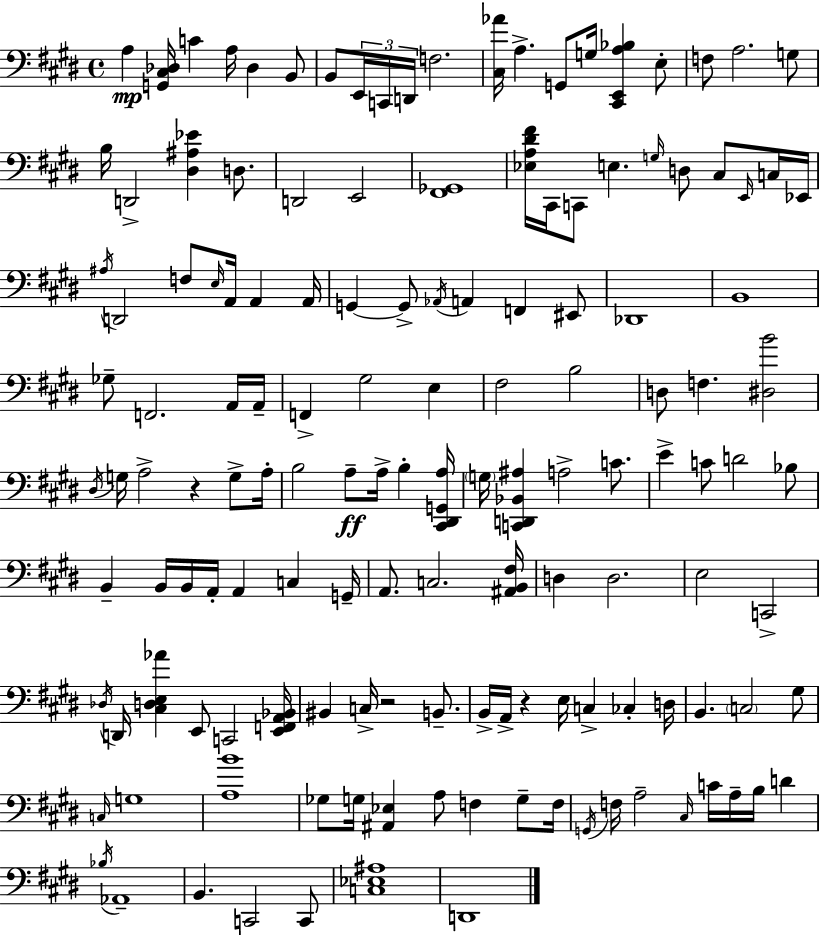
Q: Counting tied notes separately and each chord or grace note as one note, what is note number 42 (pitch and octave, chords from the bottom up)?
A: A2